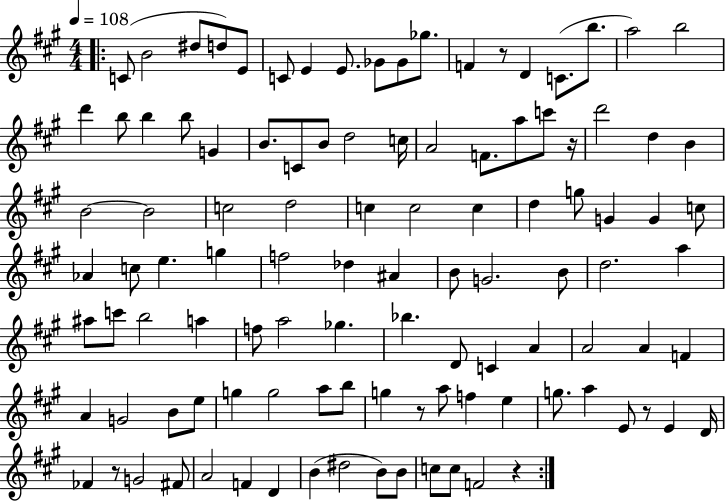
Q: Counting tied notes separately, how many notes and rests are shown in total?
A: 108